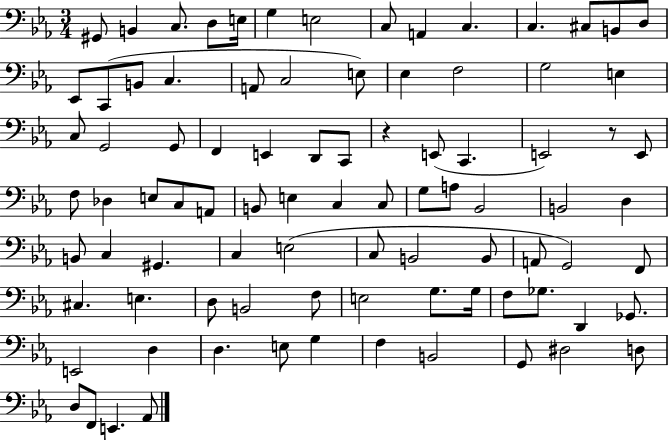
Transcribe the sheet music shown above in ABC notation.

X:1
T:
M:3/4
L:1/8
K:Eb clef=bass
^G,, =B,,2 C,3/2 D, =E,/2 | G,2 =E,4 | C, =A,,2 C,3 | C,3 ^C, =B,, D, |
E,, (C,, =B,, C,3 | =A,, C,4 =E,) | E,2 F,4 | G,4 =E,2 |
C, G,,4 G,, | F,,2 =E,,2 D,, C,, | z2 (=E,, C,,3 | =E,,4) z =E,, |
F, _D,2 =E, C, =A,, | =B,, =E,2 C,2 C, | G, =A, B,,4 | =B,,4 D,2 |
=B,, C,2 ^G,,3 | C,2 (=E,4 | C, =B,,4 =B,, | =A,, G,,4) F,, |
^C,3 =E,3 | D, =B,,4 F, | =E,4 G,3/2 G,/2 | F, _G,3/2 D,,2 _G,,3/2 |
=E,,4 D,2 | D,3 =E, G,2 | F,2 =B,,4 | G,, ^D,4 =D, |
D, F,, =E,,3 A,, |]